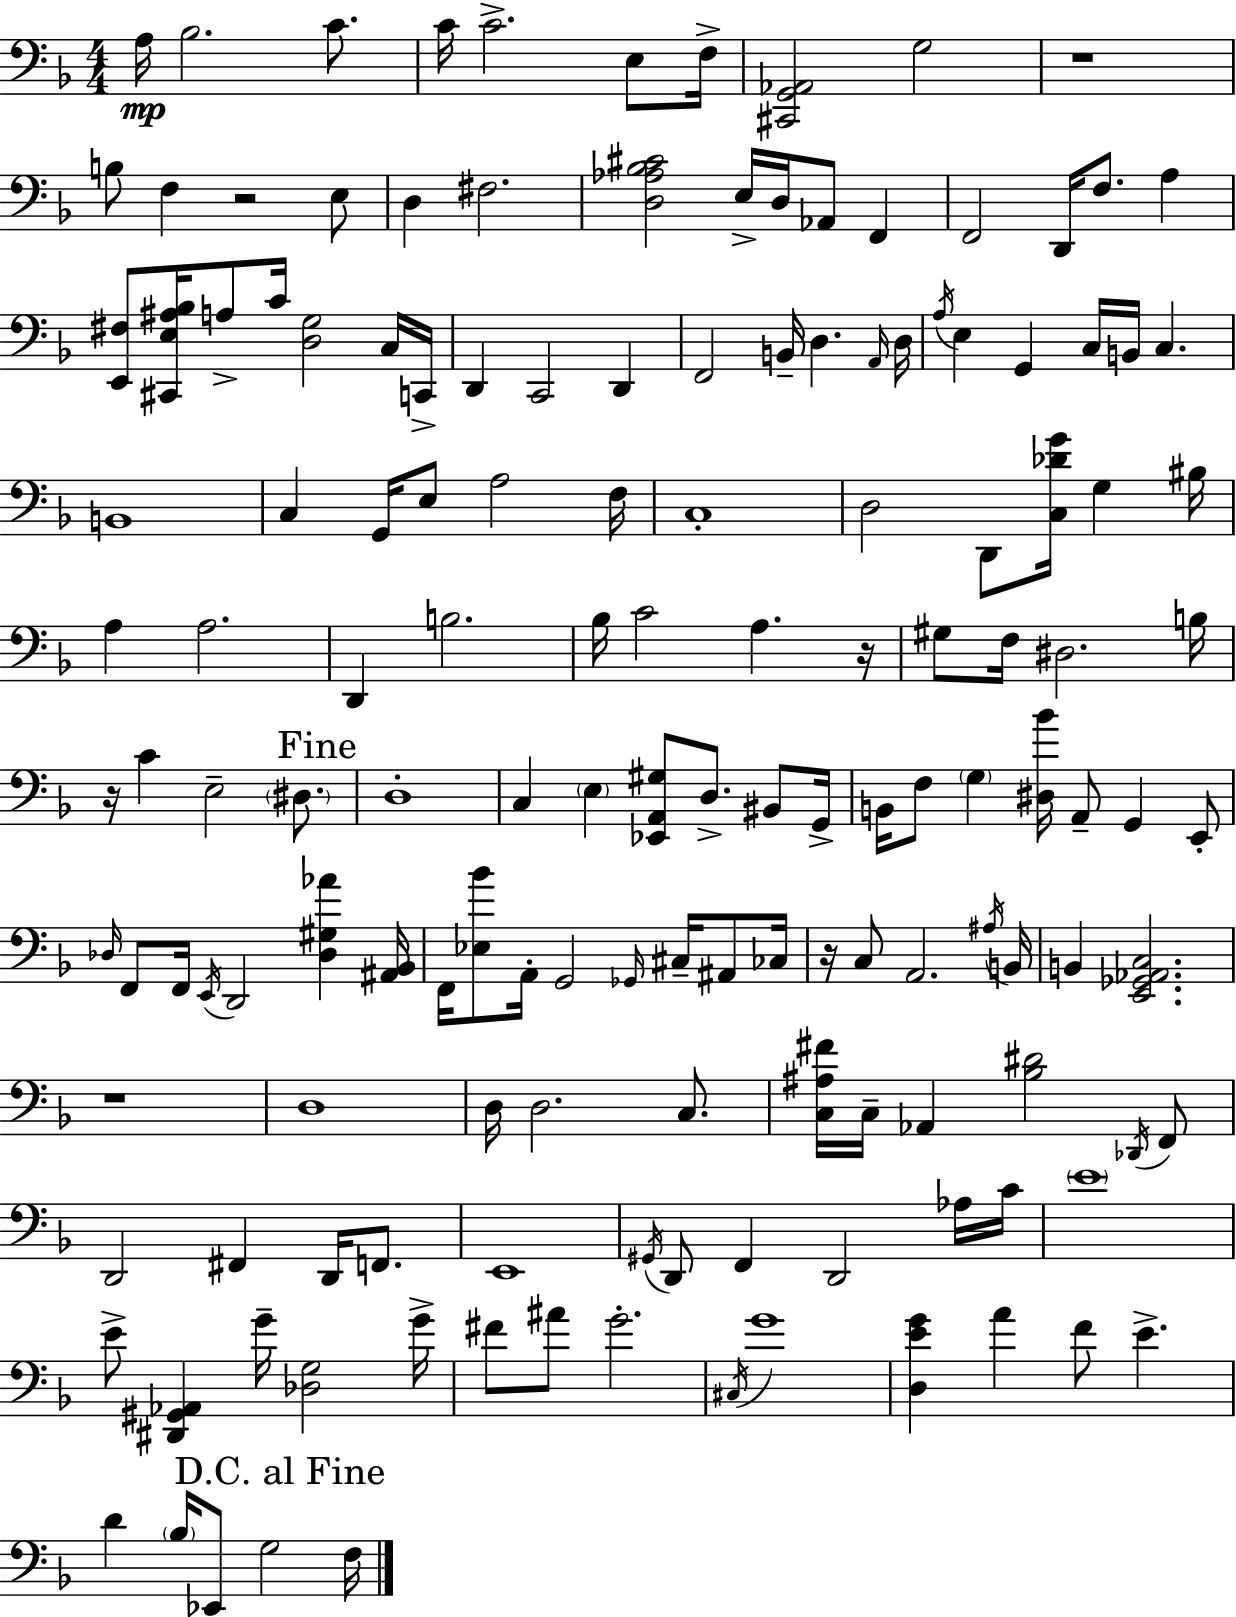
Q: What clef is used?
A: bass